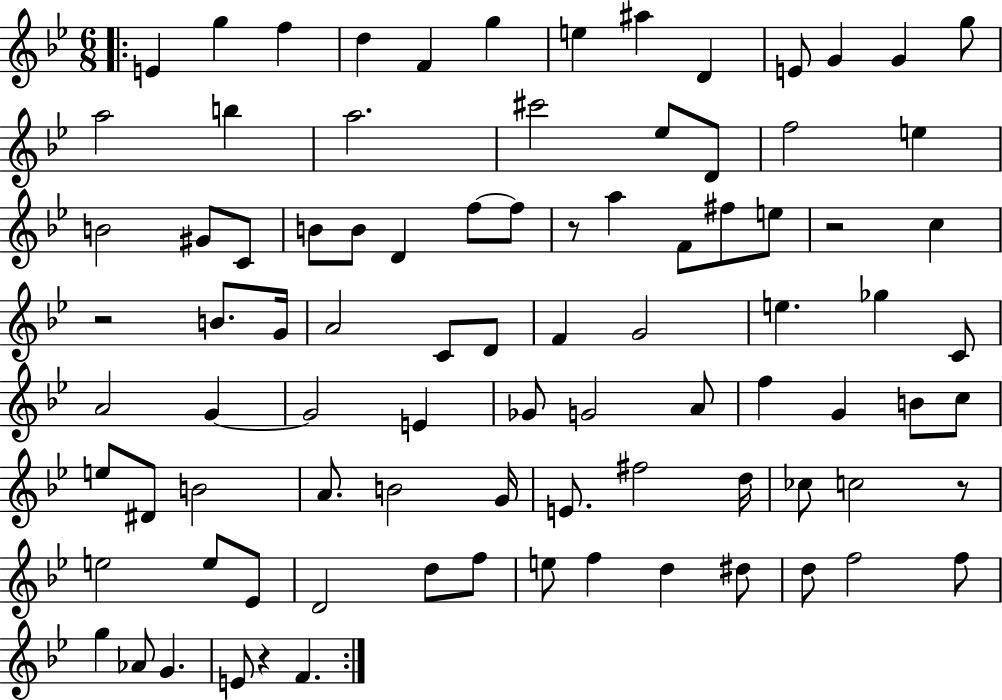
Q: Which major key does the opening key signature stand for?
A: Bb major